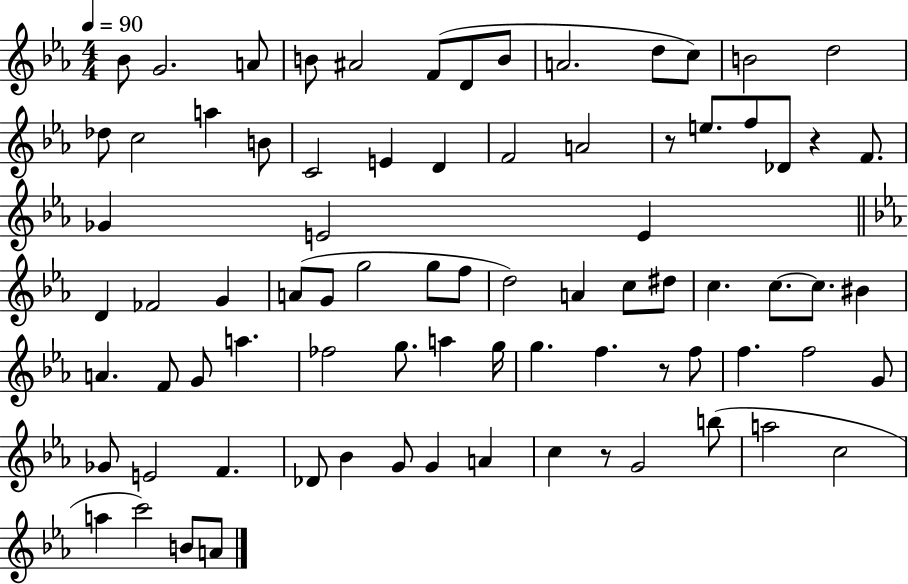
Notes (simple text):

Bb4/e G4/h. A4/e B4/e A#4/h F4/e D4/e B4/e A4/h. D5/e C5/e B4/h D5/h Db5/e C5/h A5/q B4/e C4/h E4/q D4/q F4/h A4/h R/e E5/e. F5/e Db4/e R/q F4/e. Gb4/q E4/h E4/q D4/q Fb4/h G4/q A4/e G4/e G5/h G5/e F5/e D5/h A4/q C5/e D#5/e C5/q. C5/e. C5/e. B#4/q A4/q. F4/e G4/e A5/q. Fb5/h G5/e. A5/q G5/s G5/q. F5/q. R/e F5/e F5/q. F5/h G4/e Gb4/e E4/h F4/q. Db4/e Bb4/q G4/e G4/q A4/q C5/q R/e G4/h B5/e A5/h C5/h A5/q C6/h B4/e A4/e